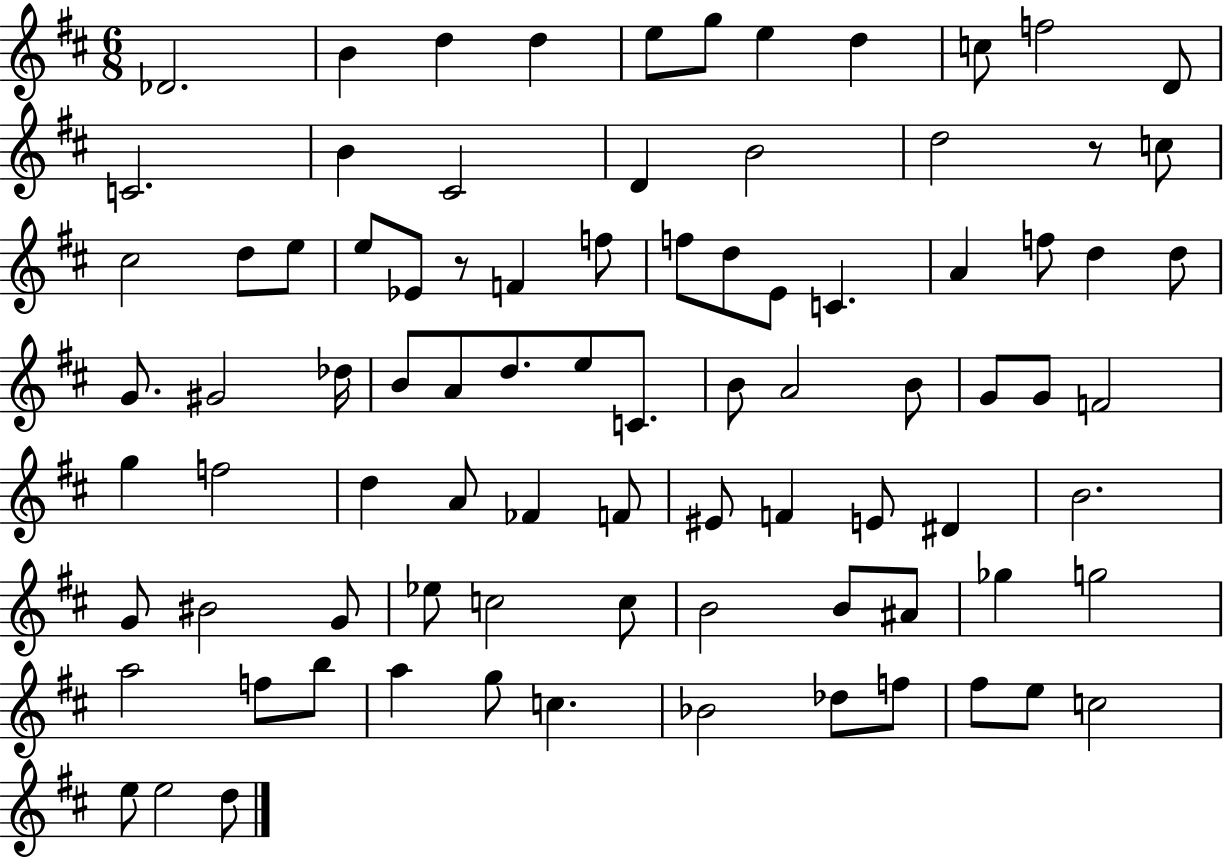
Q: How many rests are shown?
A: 2